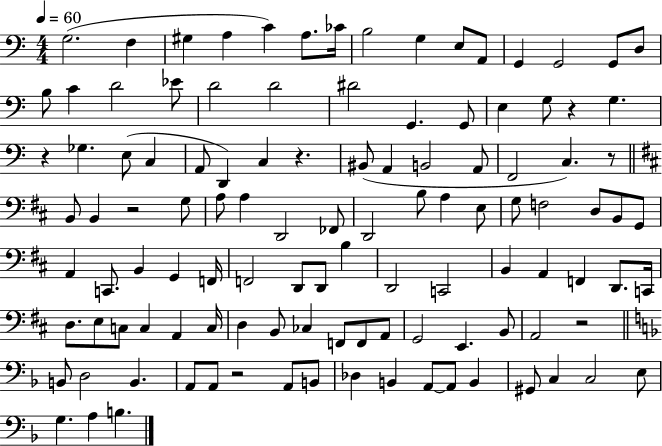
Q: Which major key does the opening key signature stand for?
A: C major